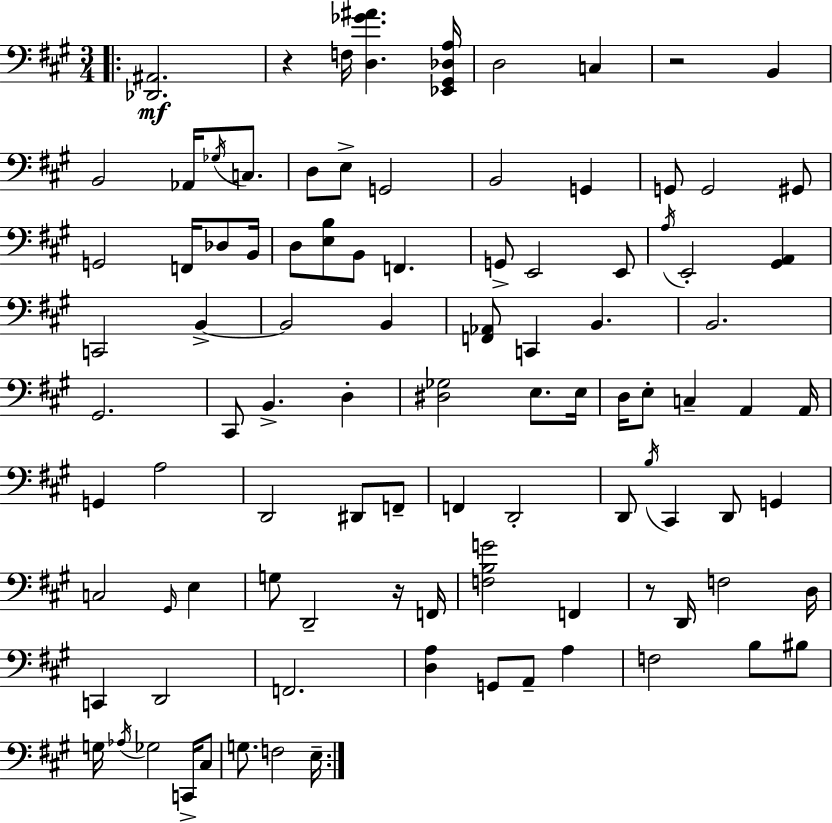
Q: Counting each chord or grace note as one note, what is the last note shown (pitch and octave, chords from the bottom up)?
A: E3